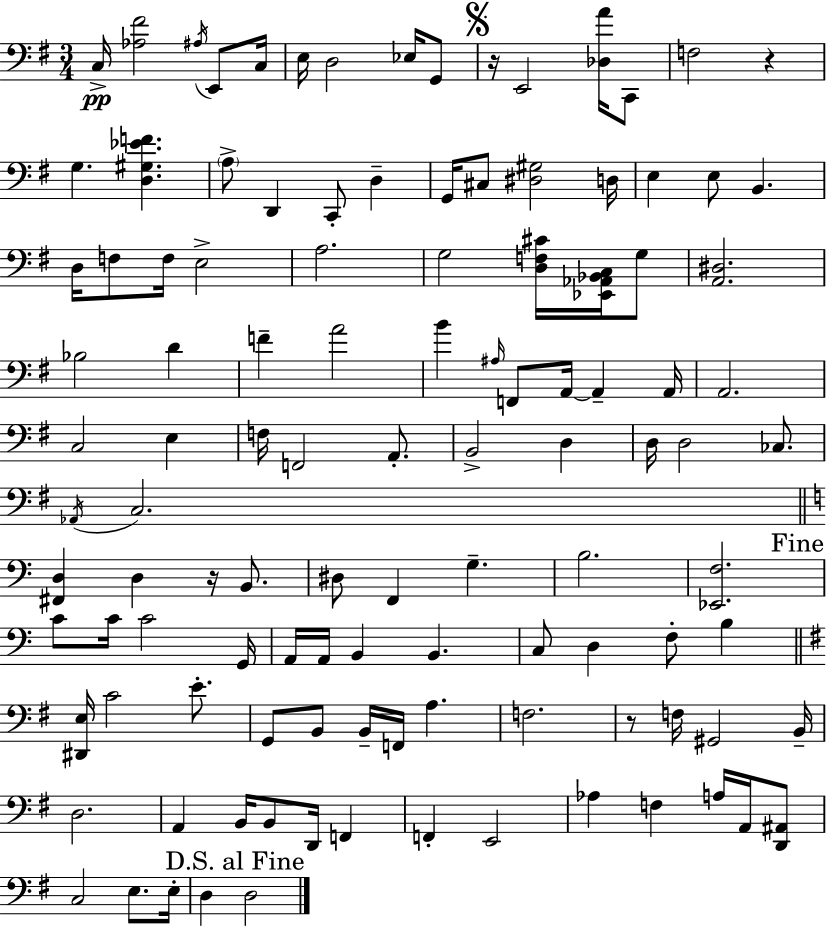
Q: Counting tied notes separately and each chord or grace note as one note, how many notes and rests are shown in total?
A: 113